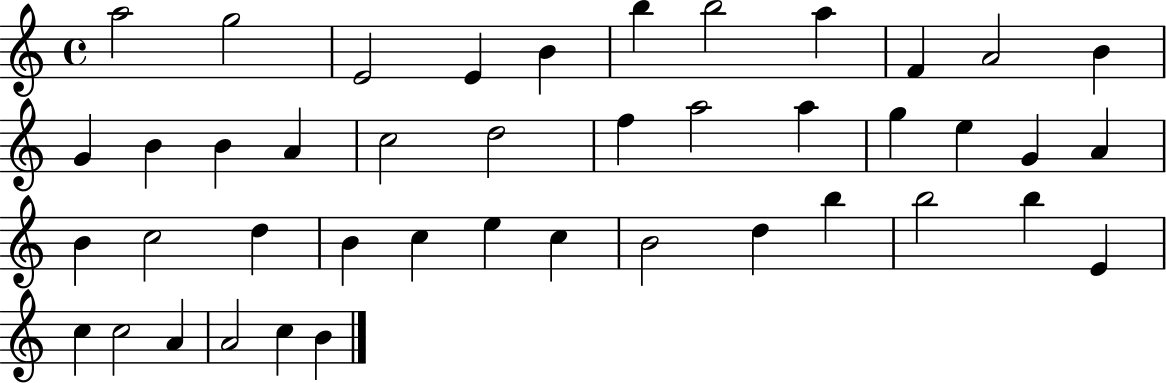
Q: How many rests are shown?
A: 0